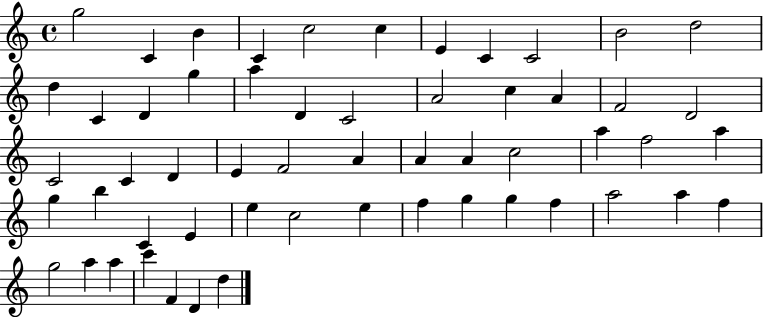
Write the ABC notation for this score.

X:1
T:
M:C
L:1/8
K:C
g4 C2 B2 | C2 c4 c2 | E2 C2 C4 | B4 d4 |
d2 C2 D2 g2 | a2 D2 C4 | A4 c2 A2 | F4 D4 |
C4 C2 D2 | E2 F4 A2 | A2 A2 c4 | a2 f4 a2 |
g2 b2 C2 E2 | e2 c4 e2 | f2 g2 g2 f2 | a4 a2 f2 |
g4 a2 a2 | c'2 F2 D2 d2 |]